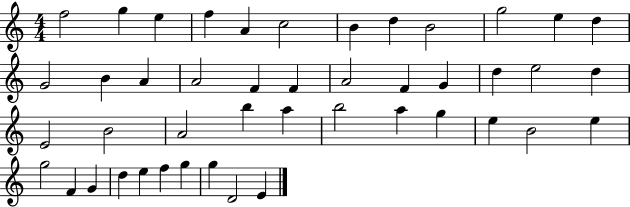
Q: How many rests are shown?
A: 0